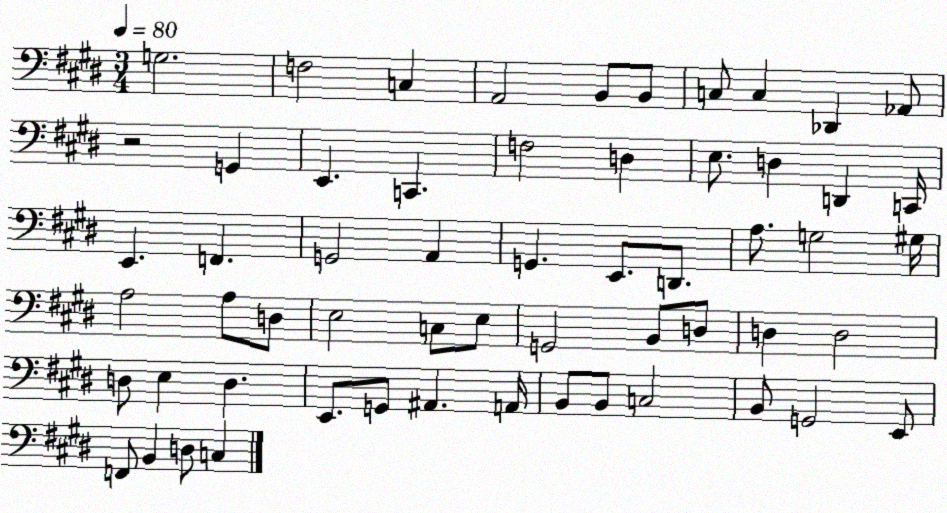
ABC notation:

X:1
T:
M:3/4
L:1/8
Q:1/4=80
K:E clef=bass
=G,6 | =F,4 =C,2 | A,,4 B,, B,, | =C, =C,2 _D,,2 _A,, |
z4 =G,,2 | E,,3 =C,,3 | =F,4 =D,2 | E,3/2 =D,2 =D,,2 =C,,/2 |
E,,3 =F,,3 | =G,,4 A,,2 | =G,,3 E,,3/2 =D,,3/2 | A,3/2 =G,4 ^G,/2 |
A,4 A, =D, | E,4 =C, E, | =G,,4 B,, =D, | =D,2 =D,4 |
=D, E,2 =D,3 | E,,3/2 =G,, ^A,,3 =A,,/2 | B,, B,, =C,4 | B,, =G,,4 E,, |
=F,, B,,2 =D, =C,2 |]